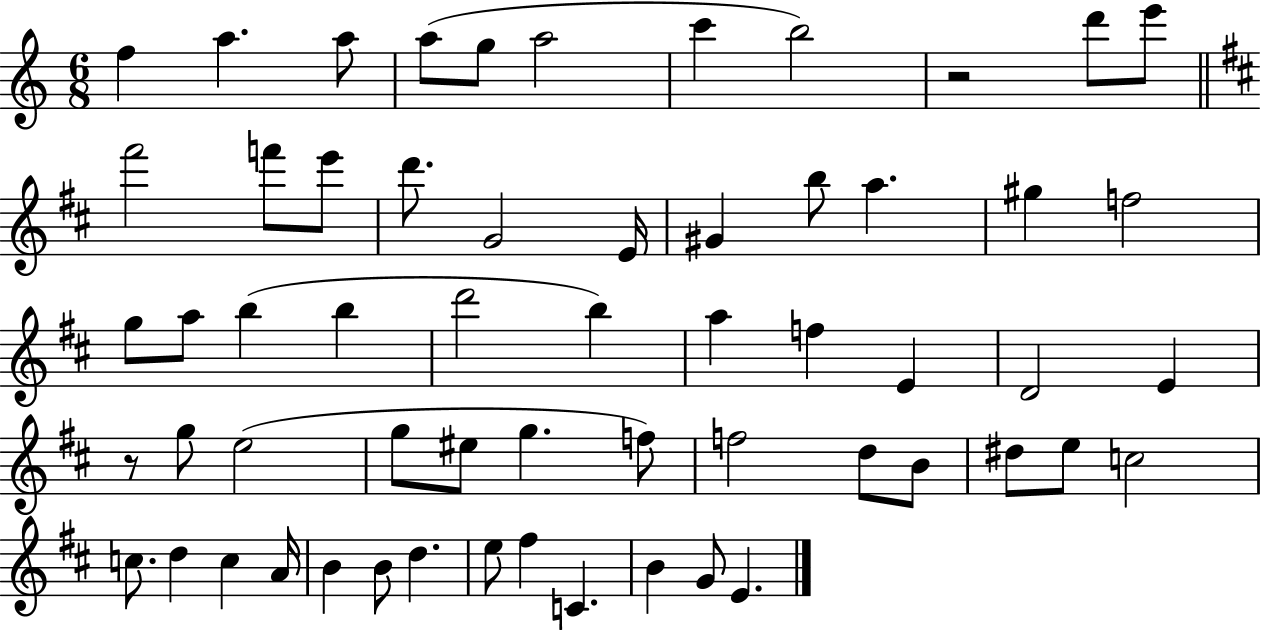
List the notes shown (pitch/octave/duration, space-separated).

F5/q A5/q. A5/e A5/e G5/e A5/h C6/q B5/h R/h D6/e E6/e F#6/h F6/e E6/e D6/e. G4/h E4/s G#4/q B5/e A5/q. G#5/q F5/h G5/e A5/e B5/q B5/q D6/h B5/q A5/q F5/q E4/q D4/h E4/q R/e G5/e E5/h G5/e E#5/e G5/q. F5/e F5/h D5/e B4/e D#5/e E5/e C5/h C5/e. D5/q C5/q A4/s B4/q B4/e D5/q. E5/e F#5/q C4/q. B4/q G4/e E4/q.